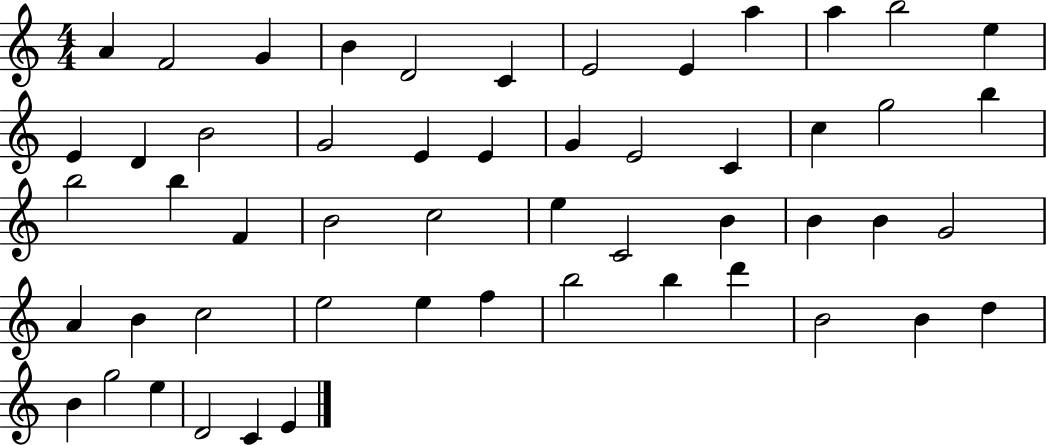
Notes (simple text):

A4/q F4/h G4/q B4/q D4/h C4/q E4/h E4/q A5/q A5/q B5/h E5/q E4/q D4/q B4/h G4/h E4/q E4/q G4/q E4/h C4/q C5/q G5/h B5/q B5/h B5/q F4/q B4/h C5/h E5/q C4/h B4/q B4/q B4/q G4/h A4/q B4/q C5/h E5/h E5/q F5/q B5/h B5/q D6/q B4/h B4/q D5/q B4/q G5/h E5/q D4/h C4/q E4/q